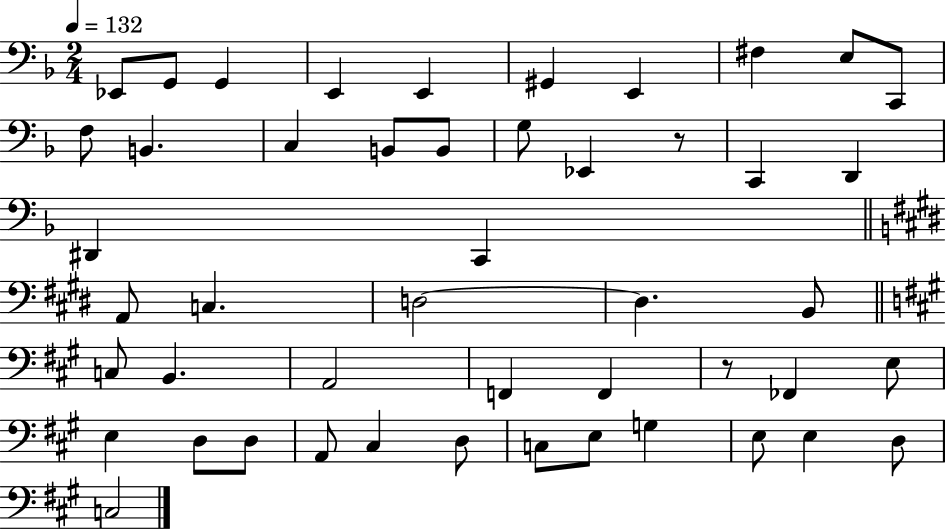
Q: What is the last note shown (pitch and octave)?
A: C3